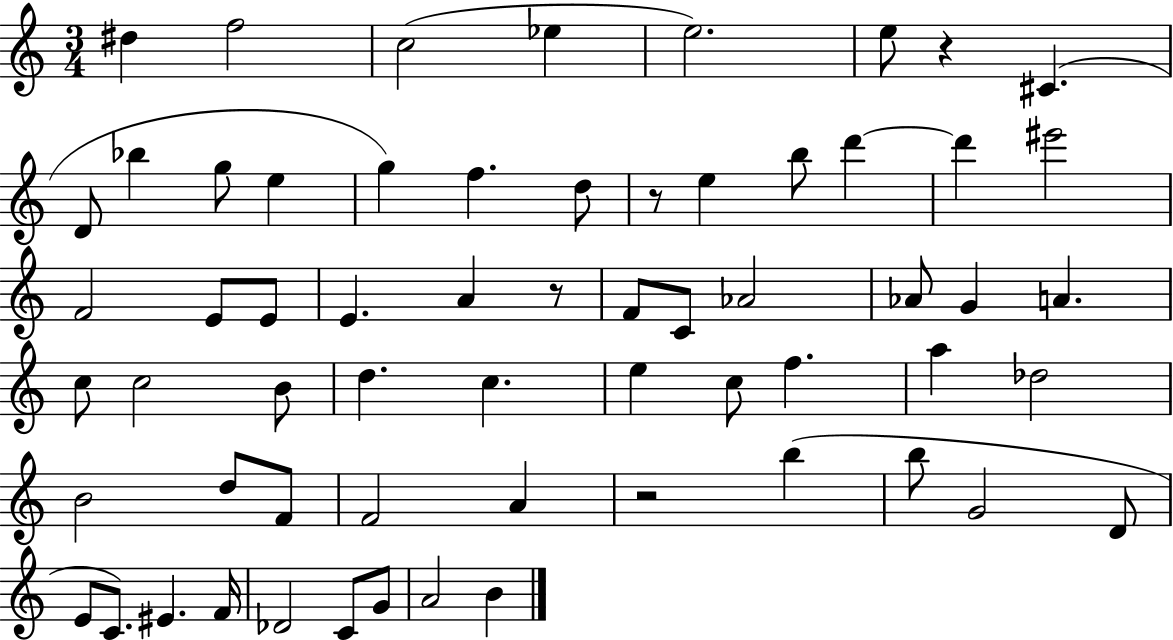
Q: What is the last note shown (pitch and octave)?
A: B4